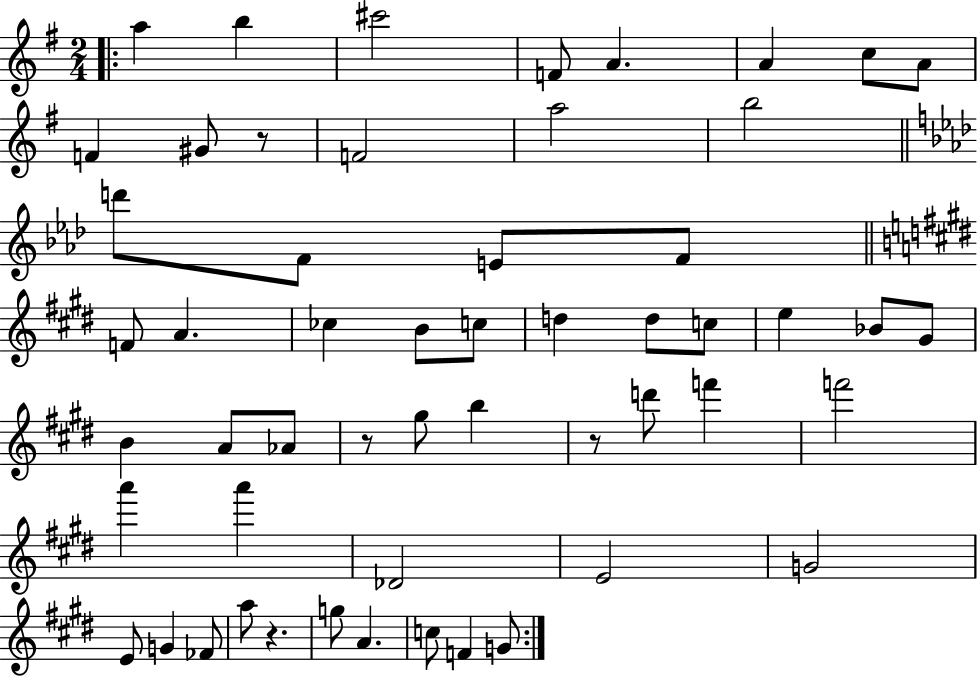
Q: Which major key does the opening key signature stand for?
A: G major